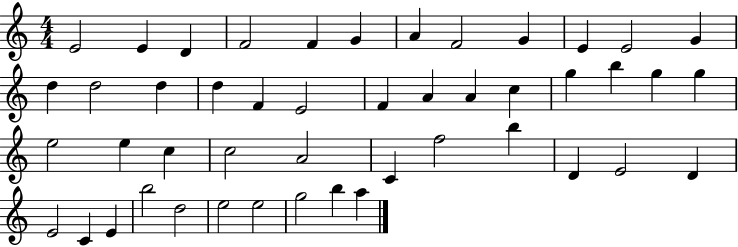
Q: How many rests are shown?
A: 0